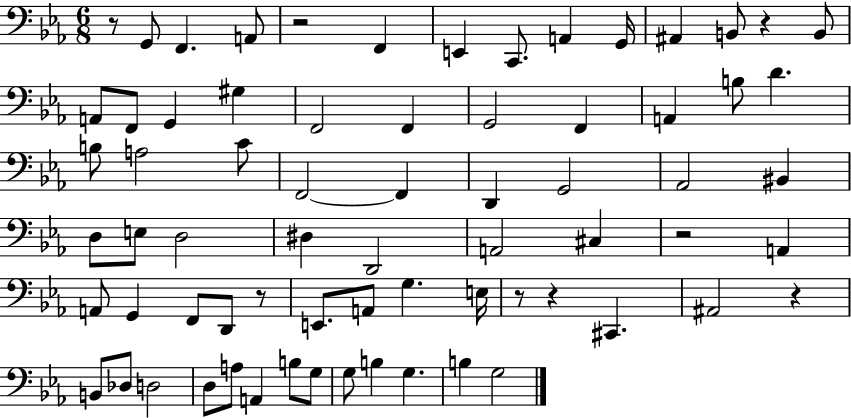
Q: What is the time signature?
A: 6/8